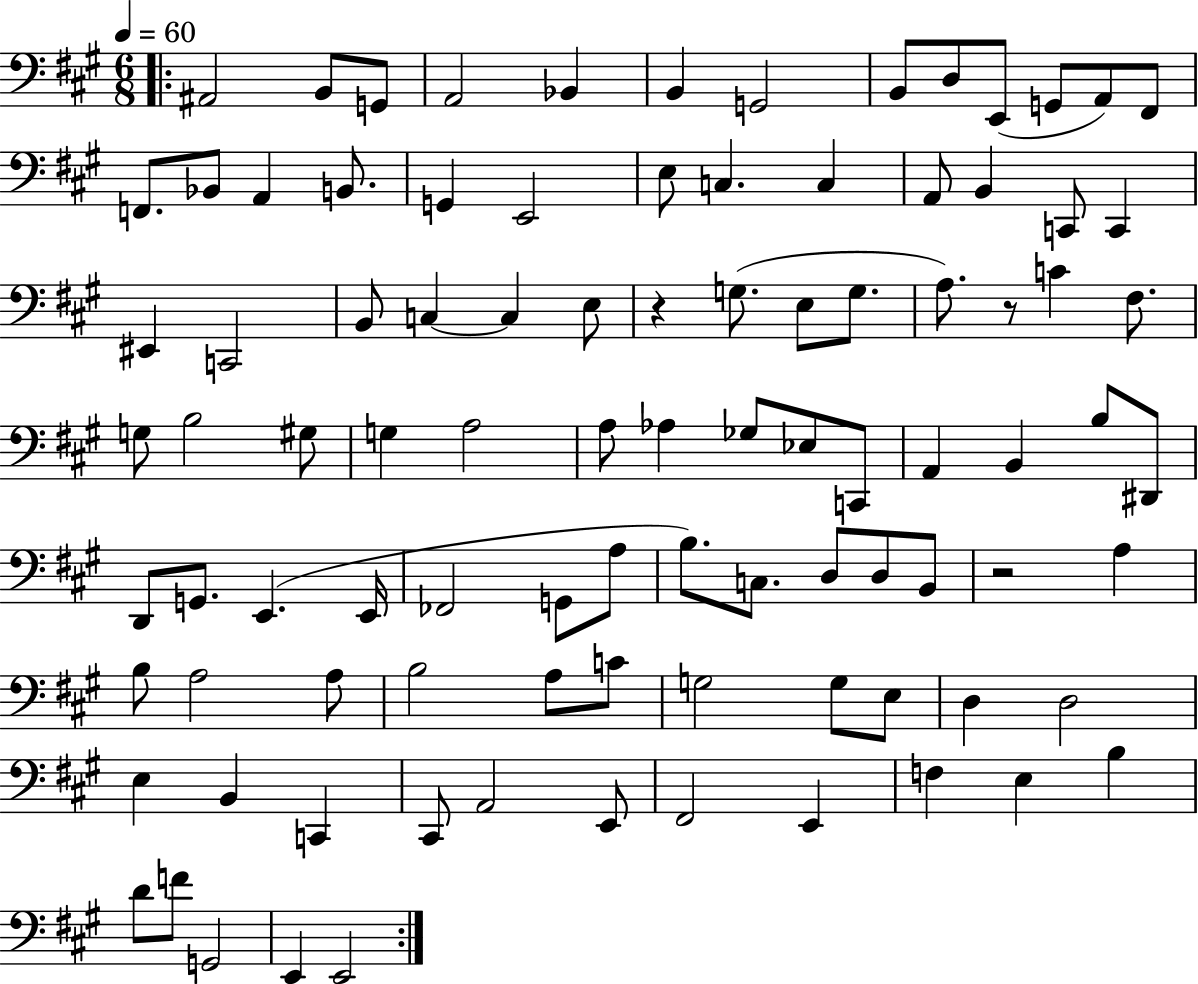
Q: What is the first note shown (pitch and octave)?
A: A#2